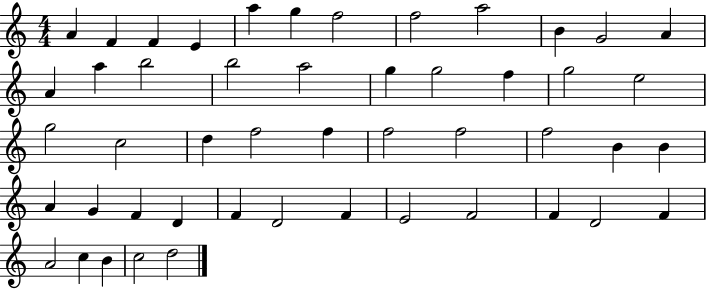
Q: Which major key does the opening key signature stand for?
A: C major